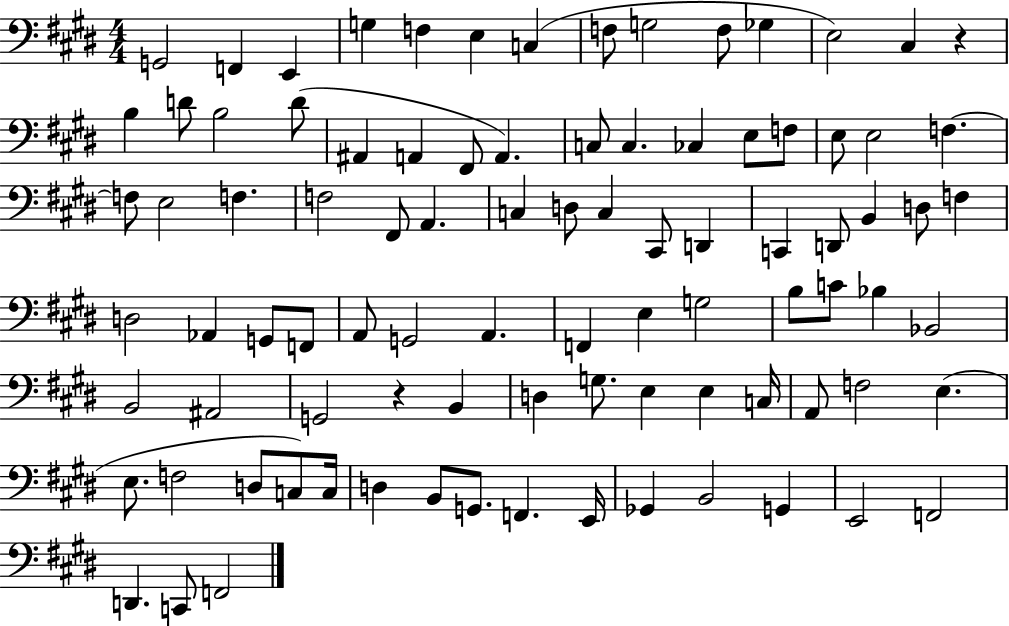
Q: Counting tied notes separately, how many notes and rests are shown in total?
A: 91